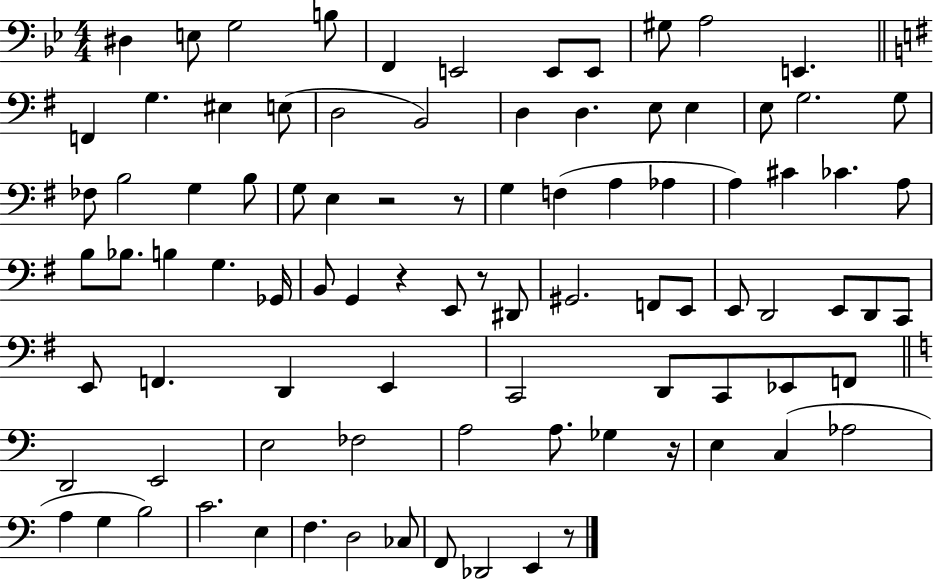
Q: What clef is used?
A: bass